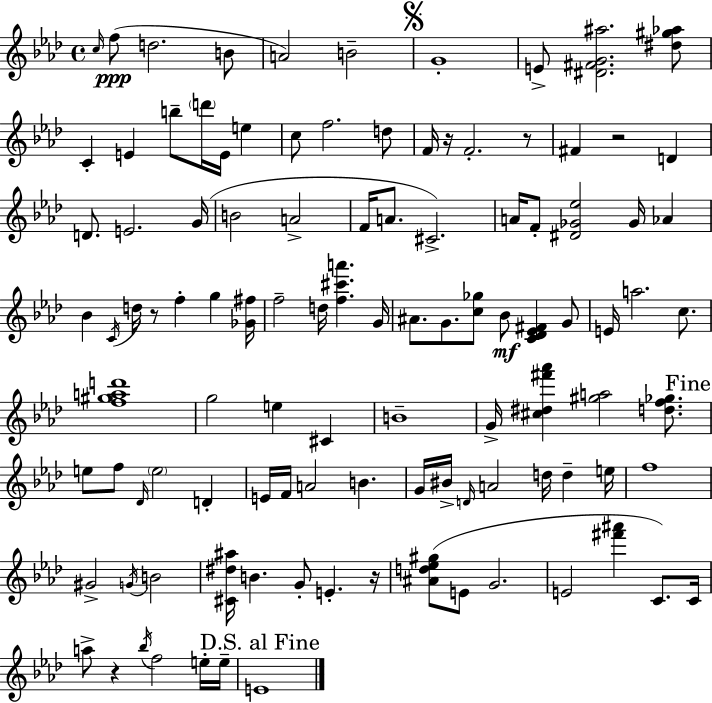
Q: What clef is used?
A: treble